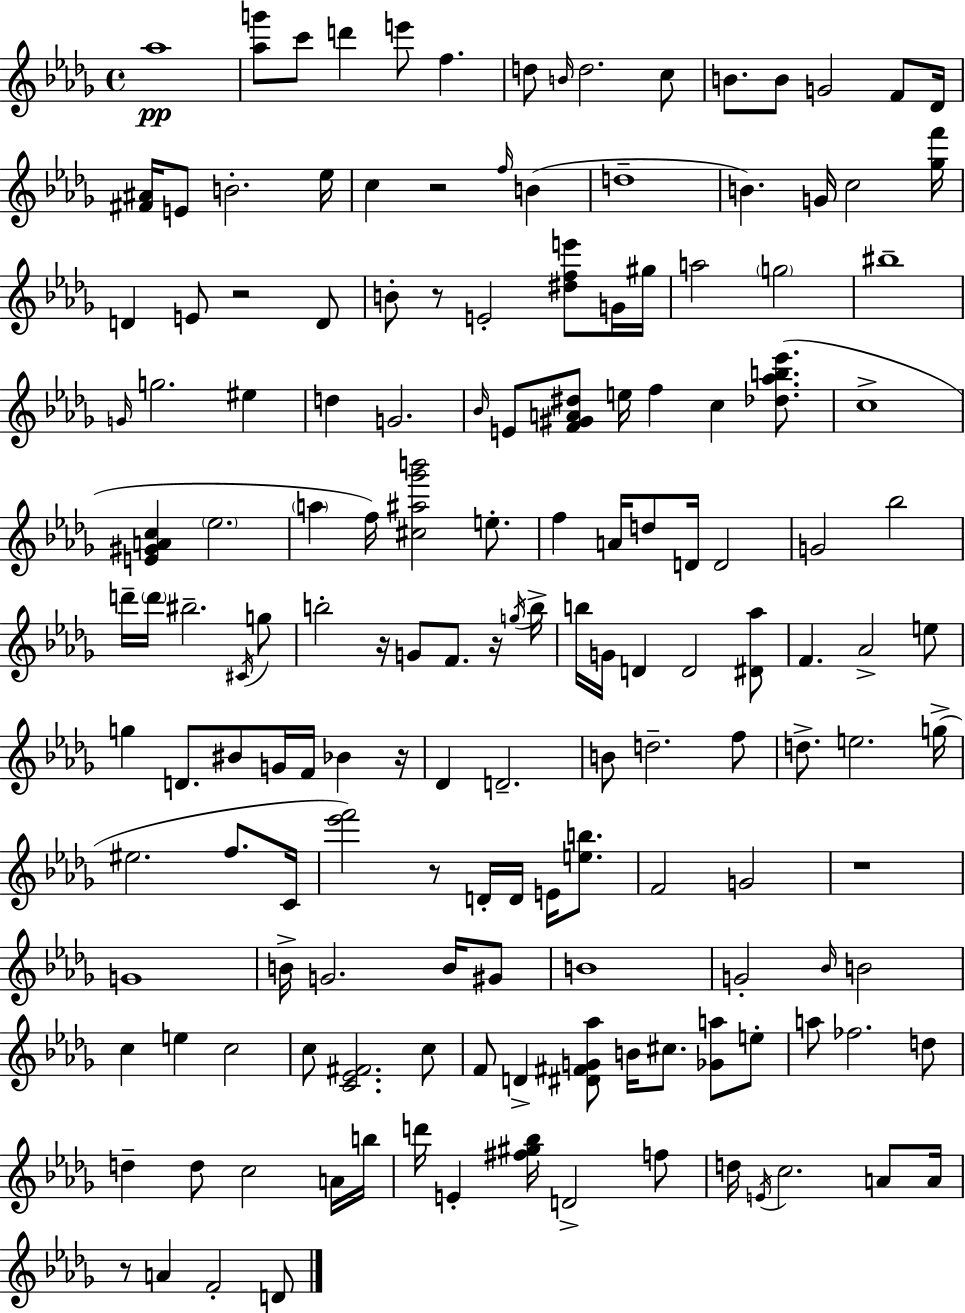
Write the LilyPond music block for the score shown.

{
  \clef treble
  \time 4/4
  \defaultTimeSignature
  \key bes \minor
  aes''1\pp | <aes'' g'''>8 c'''8 d'''4 e'''8 f''4. | d''8 \grace { b'16 } d''2. c''8 | b'8. b'8 g'2 f'8 des'16 | \break <fis' ais'>16 e'8 b'2.-. ees''16 | c''4 r2 \grace { f''16 }( b'4 | d''1-- | b'4.) g'16 c''2 <ges'' f'''>16 | \break d'4 e'8 r2 d'8 | b'8-. r8 e'2-. <dis'' f'' e'''>8 g'16 gis''16 | a''2 \parenthesize g''2 | bis''1-- | \break \grace { g'16 } g''2. eis''4 | d''4 g'2. | \grace { bes'16 } e'8 <f' gis' a' dis''>8 e''16 f''4 c''4 <des'' aes'' b'' ees'''>8.( | c''1-> | \break <e' gis' a' c''>4 \parenthesize ees''2. | \parenthesize a''4 f''16) <cis'' ais'' ges''' b'''>2 e''8.-. | f''4 a'16 d''8 d'16 d'2 | g'2 bes''2 | \break d'''16-- \parenthesize d'''16 bis''2.-- \acciaccatura { cis'16 } g''8 | b''2-. r16 g'8 f'8. r16 \acciaccatura { g''16 } b''16-> | b''16 g'16 d'4 d'2 <dis' aes''>8 | f'4. aes'2-> e''8 | \break g''4 d'8. bis'8 g'16 f'16 bes'4 r16 | des'4 d'2.-- | b'8 d''2.-- f''8 | d''8.-> e''2. g''16->( | \break eis''2. f''8. c'16 | <ees''' f'''>2) r8 d'16-. d'16 e'16 <e'' b''>8. | f'2 g'2 | r1 | \break g'1 | b'16-> g'2. b'16 gis'8 | b'1 | g'2-. \grace { bes'16 } b'2 | \break c''4 e''4 c''2 | c''8 <c' ees' fis'>2. c''8 | f'8 d'4-> <dis' fis' g' aes''>8 b'16 cis''8. <ges' a''>8 e''8-. | a''8 fes''2. d''8 | \break d''4-- d''8 c''2 a'16 b''16 | d'''16 e'4-. <fis'' gis'' bes''>16 d'2-> f''8 | d''16 \acciaccatura { e'16 } c''2. a'8 a'16 | r8 a'4 f'2-. d'8 | \break \bar "|."
}